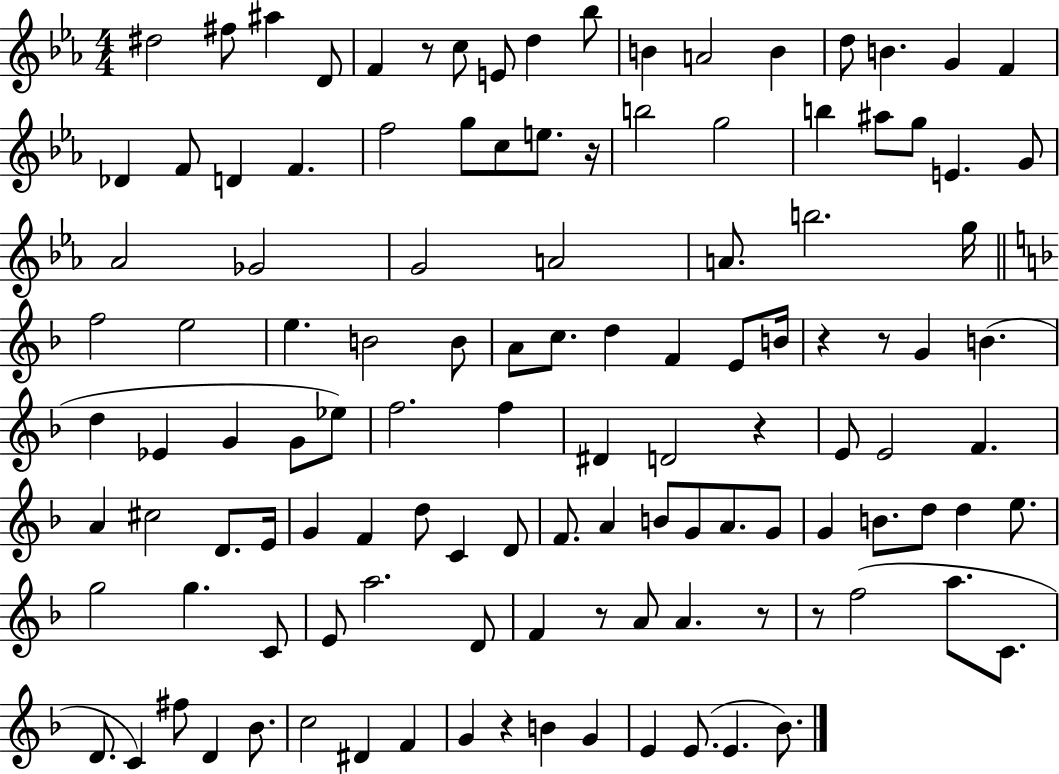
X:1
T:
M:4/4
L:1/8
K:Eb
^d4 ^f ^a2 =D | F2 z c =E d2 b | =B2 =A4 =B2 | d =B3 G2 F2 |
_D2 F =D2 F3 | f4 g c =e3/2 z/2 | =b4 g4 | =b2 ^a g =E3 G |
A4 _G4 | G4 =A4 | =A3/2 =b6 g/2 ||
K:Dm
f4 e4 | e3 =B4 =B | A c3/2 d2 F2 E =B/2 | z2 z G2 (=B3 |
d2 _E2 G2 G _e) | f6 f2 | ^D2 =D4 z2 | E E4 F3 |
A2 ^c4 D3/2 E/2 | G2 F2 d C2 D | F3/2 A2 =B G A3/2 G | G2 =B3/2 d d2 e3/2 |
g4 g3 C | E a6 D | F2 z A A3 z | z (f4 a3/2 C3/2 |
D3/2 C2) ^f D2 B3/2 | c4 ^D2 F2 | G2 z2 =B2 G2 | E2 (E3/2 E3 B3/2) |]